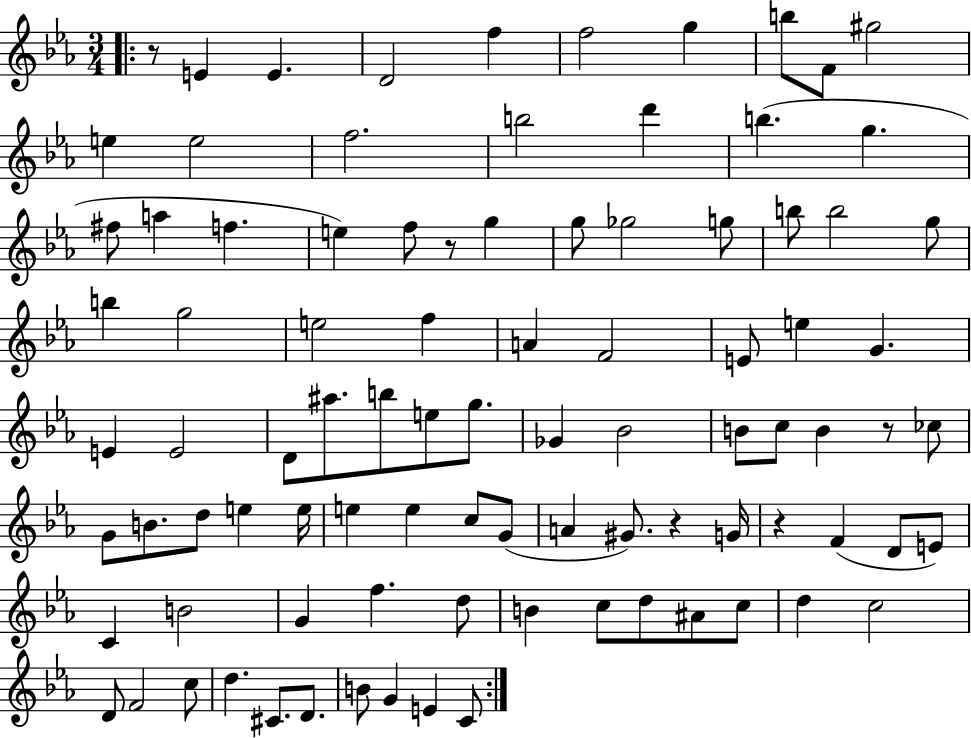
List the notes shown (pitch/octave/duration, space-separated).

R/e E4/q E4/q. D4/h F5/q F5/h G5/q B5/e F4/e G#5/h E5/q E5/h F5/h. B5/h D6/q B5/q. G5/q. F#5/e A5/q F5/q. E5/q F5/e R/e G5/q G5/e Gb5/h G5/e B5/e B5/h G5/e B5/q G5/h E5/h F5/q A4/q F4/h E4/e E5/q G4/q. E4/q E4/h D4/e A#5/e. B5/e E5/e G5/e. Gb4/q Bb4/h B4/e C5/e B4/q R/e Cb5/e G4/e B4/e. D5/e E5/q E5/s E5/q E5/q C5/e G4/e A4/q G#4/e. R/q G4/s R/q F4/q D4/e E4/e C4/q B4/h G4/q F5/q. D5/e B4/q C5/e D5/e A#4/e C5/e D5/q C5/h D4/e F4/h C5/e D5/q. C#4/e. D4/e. B4/e G4/q E4/q C4/e